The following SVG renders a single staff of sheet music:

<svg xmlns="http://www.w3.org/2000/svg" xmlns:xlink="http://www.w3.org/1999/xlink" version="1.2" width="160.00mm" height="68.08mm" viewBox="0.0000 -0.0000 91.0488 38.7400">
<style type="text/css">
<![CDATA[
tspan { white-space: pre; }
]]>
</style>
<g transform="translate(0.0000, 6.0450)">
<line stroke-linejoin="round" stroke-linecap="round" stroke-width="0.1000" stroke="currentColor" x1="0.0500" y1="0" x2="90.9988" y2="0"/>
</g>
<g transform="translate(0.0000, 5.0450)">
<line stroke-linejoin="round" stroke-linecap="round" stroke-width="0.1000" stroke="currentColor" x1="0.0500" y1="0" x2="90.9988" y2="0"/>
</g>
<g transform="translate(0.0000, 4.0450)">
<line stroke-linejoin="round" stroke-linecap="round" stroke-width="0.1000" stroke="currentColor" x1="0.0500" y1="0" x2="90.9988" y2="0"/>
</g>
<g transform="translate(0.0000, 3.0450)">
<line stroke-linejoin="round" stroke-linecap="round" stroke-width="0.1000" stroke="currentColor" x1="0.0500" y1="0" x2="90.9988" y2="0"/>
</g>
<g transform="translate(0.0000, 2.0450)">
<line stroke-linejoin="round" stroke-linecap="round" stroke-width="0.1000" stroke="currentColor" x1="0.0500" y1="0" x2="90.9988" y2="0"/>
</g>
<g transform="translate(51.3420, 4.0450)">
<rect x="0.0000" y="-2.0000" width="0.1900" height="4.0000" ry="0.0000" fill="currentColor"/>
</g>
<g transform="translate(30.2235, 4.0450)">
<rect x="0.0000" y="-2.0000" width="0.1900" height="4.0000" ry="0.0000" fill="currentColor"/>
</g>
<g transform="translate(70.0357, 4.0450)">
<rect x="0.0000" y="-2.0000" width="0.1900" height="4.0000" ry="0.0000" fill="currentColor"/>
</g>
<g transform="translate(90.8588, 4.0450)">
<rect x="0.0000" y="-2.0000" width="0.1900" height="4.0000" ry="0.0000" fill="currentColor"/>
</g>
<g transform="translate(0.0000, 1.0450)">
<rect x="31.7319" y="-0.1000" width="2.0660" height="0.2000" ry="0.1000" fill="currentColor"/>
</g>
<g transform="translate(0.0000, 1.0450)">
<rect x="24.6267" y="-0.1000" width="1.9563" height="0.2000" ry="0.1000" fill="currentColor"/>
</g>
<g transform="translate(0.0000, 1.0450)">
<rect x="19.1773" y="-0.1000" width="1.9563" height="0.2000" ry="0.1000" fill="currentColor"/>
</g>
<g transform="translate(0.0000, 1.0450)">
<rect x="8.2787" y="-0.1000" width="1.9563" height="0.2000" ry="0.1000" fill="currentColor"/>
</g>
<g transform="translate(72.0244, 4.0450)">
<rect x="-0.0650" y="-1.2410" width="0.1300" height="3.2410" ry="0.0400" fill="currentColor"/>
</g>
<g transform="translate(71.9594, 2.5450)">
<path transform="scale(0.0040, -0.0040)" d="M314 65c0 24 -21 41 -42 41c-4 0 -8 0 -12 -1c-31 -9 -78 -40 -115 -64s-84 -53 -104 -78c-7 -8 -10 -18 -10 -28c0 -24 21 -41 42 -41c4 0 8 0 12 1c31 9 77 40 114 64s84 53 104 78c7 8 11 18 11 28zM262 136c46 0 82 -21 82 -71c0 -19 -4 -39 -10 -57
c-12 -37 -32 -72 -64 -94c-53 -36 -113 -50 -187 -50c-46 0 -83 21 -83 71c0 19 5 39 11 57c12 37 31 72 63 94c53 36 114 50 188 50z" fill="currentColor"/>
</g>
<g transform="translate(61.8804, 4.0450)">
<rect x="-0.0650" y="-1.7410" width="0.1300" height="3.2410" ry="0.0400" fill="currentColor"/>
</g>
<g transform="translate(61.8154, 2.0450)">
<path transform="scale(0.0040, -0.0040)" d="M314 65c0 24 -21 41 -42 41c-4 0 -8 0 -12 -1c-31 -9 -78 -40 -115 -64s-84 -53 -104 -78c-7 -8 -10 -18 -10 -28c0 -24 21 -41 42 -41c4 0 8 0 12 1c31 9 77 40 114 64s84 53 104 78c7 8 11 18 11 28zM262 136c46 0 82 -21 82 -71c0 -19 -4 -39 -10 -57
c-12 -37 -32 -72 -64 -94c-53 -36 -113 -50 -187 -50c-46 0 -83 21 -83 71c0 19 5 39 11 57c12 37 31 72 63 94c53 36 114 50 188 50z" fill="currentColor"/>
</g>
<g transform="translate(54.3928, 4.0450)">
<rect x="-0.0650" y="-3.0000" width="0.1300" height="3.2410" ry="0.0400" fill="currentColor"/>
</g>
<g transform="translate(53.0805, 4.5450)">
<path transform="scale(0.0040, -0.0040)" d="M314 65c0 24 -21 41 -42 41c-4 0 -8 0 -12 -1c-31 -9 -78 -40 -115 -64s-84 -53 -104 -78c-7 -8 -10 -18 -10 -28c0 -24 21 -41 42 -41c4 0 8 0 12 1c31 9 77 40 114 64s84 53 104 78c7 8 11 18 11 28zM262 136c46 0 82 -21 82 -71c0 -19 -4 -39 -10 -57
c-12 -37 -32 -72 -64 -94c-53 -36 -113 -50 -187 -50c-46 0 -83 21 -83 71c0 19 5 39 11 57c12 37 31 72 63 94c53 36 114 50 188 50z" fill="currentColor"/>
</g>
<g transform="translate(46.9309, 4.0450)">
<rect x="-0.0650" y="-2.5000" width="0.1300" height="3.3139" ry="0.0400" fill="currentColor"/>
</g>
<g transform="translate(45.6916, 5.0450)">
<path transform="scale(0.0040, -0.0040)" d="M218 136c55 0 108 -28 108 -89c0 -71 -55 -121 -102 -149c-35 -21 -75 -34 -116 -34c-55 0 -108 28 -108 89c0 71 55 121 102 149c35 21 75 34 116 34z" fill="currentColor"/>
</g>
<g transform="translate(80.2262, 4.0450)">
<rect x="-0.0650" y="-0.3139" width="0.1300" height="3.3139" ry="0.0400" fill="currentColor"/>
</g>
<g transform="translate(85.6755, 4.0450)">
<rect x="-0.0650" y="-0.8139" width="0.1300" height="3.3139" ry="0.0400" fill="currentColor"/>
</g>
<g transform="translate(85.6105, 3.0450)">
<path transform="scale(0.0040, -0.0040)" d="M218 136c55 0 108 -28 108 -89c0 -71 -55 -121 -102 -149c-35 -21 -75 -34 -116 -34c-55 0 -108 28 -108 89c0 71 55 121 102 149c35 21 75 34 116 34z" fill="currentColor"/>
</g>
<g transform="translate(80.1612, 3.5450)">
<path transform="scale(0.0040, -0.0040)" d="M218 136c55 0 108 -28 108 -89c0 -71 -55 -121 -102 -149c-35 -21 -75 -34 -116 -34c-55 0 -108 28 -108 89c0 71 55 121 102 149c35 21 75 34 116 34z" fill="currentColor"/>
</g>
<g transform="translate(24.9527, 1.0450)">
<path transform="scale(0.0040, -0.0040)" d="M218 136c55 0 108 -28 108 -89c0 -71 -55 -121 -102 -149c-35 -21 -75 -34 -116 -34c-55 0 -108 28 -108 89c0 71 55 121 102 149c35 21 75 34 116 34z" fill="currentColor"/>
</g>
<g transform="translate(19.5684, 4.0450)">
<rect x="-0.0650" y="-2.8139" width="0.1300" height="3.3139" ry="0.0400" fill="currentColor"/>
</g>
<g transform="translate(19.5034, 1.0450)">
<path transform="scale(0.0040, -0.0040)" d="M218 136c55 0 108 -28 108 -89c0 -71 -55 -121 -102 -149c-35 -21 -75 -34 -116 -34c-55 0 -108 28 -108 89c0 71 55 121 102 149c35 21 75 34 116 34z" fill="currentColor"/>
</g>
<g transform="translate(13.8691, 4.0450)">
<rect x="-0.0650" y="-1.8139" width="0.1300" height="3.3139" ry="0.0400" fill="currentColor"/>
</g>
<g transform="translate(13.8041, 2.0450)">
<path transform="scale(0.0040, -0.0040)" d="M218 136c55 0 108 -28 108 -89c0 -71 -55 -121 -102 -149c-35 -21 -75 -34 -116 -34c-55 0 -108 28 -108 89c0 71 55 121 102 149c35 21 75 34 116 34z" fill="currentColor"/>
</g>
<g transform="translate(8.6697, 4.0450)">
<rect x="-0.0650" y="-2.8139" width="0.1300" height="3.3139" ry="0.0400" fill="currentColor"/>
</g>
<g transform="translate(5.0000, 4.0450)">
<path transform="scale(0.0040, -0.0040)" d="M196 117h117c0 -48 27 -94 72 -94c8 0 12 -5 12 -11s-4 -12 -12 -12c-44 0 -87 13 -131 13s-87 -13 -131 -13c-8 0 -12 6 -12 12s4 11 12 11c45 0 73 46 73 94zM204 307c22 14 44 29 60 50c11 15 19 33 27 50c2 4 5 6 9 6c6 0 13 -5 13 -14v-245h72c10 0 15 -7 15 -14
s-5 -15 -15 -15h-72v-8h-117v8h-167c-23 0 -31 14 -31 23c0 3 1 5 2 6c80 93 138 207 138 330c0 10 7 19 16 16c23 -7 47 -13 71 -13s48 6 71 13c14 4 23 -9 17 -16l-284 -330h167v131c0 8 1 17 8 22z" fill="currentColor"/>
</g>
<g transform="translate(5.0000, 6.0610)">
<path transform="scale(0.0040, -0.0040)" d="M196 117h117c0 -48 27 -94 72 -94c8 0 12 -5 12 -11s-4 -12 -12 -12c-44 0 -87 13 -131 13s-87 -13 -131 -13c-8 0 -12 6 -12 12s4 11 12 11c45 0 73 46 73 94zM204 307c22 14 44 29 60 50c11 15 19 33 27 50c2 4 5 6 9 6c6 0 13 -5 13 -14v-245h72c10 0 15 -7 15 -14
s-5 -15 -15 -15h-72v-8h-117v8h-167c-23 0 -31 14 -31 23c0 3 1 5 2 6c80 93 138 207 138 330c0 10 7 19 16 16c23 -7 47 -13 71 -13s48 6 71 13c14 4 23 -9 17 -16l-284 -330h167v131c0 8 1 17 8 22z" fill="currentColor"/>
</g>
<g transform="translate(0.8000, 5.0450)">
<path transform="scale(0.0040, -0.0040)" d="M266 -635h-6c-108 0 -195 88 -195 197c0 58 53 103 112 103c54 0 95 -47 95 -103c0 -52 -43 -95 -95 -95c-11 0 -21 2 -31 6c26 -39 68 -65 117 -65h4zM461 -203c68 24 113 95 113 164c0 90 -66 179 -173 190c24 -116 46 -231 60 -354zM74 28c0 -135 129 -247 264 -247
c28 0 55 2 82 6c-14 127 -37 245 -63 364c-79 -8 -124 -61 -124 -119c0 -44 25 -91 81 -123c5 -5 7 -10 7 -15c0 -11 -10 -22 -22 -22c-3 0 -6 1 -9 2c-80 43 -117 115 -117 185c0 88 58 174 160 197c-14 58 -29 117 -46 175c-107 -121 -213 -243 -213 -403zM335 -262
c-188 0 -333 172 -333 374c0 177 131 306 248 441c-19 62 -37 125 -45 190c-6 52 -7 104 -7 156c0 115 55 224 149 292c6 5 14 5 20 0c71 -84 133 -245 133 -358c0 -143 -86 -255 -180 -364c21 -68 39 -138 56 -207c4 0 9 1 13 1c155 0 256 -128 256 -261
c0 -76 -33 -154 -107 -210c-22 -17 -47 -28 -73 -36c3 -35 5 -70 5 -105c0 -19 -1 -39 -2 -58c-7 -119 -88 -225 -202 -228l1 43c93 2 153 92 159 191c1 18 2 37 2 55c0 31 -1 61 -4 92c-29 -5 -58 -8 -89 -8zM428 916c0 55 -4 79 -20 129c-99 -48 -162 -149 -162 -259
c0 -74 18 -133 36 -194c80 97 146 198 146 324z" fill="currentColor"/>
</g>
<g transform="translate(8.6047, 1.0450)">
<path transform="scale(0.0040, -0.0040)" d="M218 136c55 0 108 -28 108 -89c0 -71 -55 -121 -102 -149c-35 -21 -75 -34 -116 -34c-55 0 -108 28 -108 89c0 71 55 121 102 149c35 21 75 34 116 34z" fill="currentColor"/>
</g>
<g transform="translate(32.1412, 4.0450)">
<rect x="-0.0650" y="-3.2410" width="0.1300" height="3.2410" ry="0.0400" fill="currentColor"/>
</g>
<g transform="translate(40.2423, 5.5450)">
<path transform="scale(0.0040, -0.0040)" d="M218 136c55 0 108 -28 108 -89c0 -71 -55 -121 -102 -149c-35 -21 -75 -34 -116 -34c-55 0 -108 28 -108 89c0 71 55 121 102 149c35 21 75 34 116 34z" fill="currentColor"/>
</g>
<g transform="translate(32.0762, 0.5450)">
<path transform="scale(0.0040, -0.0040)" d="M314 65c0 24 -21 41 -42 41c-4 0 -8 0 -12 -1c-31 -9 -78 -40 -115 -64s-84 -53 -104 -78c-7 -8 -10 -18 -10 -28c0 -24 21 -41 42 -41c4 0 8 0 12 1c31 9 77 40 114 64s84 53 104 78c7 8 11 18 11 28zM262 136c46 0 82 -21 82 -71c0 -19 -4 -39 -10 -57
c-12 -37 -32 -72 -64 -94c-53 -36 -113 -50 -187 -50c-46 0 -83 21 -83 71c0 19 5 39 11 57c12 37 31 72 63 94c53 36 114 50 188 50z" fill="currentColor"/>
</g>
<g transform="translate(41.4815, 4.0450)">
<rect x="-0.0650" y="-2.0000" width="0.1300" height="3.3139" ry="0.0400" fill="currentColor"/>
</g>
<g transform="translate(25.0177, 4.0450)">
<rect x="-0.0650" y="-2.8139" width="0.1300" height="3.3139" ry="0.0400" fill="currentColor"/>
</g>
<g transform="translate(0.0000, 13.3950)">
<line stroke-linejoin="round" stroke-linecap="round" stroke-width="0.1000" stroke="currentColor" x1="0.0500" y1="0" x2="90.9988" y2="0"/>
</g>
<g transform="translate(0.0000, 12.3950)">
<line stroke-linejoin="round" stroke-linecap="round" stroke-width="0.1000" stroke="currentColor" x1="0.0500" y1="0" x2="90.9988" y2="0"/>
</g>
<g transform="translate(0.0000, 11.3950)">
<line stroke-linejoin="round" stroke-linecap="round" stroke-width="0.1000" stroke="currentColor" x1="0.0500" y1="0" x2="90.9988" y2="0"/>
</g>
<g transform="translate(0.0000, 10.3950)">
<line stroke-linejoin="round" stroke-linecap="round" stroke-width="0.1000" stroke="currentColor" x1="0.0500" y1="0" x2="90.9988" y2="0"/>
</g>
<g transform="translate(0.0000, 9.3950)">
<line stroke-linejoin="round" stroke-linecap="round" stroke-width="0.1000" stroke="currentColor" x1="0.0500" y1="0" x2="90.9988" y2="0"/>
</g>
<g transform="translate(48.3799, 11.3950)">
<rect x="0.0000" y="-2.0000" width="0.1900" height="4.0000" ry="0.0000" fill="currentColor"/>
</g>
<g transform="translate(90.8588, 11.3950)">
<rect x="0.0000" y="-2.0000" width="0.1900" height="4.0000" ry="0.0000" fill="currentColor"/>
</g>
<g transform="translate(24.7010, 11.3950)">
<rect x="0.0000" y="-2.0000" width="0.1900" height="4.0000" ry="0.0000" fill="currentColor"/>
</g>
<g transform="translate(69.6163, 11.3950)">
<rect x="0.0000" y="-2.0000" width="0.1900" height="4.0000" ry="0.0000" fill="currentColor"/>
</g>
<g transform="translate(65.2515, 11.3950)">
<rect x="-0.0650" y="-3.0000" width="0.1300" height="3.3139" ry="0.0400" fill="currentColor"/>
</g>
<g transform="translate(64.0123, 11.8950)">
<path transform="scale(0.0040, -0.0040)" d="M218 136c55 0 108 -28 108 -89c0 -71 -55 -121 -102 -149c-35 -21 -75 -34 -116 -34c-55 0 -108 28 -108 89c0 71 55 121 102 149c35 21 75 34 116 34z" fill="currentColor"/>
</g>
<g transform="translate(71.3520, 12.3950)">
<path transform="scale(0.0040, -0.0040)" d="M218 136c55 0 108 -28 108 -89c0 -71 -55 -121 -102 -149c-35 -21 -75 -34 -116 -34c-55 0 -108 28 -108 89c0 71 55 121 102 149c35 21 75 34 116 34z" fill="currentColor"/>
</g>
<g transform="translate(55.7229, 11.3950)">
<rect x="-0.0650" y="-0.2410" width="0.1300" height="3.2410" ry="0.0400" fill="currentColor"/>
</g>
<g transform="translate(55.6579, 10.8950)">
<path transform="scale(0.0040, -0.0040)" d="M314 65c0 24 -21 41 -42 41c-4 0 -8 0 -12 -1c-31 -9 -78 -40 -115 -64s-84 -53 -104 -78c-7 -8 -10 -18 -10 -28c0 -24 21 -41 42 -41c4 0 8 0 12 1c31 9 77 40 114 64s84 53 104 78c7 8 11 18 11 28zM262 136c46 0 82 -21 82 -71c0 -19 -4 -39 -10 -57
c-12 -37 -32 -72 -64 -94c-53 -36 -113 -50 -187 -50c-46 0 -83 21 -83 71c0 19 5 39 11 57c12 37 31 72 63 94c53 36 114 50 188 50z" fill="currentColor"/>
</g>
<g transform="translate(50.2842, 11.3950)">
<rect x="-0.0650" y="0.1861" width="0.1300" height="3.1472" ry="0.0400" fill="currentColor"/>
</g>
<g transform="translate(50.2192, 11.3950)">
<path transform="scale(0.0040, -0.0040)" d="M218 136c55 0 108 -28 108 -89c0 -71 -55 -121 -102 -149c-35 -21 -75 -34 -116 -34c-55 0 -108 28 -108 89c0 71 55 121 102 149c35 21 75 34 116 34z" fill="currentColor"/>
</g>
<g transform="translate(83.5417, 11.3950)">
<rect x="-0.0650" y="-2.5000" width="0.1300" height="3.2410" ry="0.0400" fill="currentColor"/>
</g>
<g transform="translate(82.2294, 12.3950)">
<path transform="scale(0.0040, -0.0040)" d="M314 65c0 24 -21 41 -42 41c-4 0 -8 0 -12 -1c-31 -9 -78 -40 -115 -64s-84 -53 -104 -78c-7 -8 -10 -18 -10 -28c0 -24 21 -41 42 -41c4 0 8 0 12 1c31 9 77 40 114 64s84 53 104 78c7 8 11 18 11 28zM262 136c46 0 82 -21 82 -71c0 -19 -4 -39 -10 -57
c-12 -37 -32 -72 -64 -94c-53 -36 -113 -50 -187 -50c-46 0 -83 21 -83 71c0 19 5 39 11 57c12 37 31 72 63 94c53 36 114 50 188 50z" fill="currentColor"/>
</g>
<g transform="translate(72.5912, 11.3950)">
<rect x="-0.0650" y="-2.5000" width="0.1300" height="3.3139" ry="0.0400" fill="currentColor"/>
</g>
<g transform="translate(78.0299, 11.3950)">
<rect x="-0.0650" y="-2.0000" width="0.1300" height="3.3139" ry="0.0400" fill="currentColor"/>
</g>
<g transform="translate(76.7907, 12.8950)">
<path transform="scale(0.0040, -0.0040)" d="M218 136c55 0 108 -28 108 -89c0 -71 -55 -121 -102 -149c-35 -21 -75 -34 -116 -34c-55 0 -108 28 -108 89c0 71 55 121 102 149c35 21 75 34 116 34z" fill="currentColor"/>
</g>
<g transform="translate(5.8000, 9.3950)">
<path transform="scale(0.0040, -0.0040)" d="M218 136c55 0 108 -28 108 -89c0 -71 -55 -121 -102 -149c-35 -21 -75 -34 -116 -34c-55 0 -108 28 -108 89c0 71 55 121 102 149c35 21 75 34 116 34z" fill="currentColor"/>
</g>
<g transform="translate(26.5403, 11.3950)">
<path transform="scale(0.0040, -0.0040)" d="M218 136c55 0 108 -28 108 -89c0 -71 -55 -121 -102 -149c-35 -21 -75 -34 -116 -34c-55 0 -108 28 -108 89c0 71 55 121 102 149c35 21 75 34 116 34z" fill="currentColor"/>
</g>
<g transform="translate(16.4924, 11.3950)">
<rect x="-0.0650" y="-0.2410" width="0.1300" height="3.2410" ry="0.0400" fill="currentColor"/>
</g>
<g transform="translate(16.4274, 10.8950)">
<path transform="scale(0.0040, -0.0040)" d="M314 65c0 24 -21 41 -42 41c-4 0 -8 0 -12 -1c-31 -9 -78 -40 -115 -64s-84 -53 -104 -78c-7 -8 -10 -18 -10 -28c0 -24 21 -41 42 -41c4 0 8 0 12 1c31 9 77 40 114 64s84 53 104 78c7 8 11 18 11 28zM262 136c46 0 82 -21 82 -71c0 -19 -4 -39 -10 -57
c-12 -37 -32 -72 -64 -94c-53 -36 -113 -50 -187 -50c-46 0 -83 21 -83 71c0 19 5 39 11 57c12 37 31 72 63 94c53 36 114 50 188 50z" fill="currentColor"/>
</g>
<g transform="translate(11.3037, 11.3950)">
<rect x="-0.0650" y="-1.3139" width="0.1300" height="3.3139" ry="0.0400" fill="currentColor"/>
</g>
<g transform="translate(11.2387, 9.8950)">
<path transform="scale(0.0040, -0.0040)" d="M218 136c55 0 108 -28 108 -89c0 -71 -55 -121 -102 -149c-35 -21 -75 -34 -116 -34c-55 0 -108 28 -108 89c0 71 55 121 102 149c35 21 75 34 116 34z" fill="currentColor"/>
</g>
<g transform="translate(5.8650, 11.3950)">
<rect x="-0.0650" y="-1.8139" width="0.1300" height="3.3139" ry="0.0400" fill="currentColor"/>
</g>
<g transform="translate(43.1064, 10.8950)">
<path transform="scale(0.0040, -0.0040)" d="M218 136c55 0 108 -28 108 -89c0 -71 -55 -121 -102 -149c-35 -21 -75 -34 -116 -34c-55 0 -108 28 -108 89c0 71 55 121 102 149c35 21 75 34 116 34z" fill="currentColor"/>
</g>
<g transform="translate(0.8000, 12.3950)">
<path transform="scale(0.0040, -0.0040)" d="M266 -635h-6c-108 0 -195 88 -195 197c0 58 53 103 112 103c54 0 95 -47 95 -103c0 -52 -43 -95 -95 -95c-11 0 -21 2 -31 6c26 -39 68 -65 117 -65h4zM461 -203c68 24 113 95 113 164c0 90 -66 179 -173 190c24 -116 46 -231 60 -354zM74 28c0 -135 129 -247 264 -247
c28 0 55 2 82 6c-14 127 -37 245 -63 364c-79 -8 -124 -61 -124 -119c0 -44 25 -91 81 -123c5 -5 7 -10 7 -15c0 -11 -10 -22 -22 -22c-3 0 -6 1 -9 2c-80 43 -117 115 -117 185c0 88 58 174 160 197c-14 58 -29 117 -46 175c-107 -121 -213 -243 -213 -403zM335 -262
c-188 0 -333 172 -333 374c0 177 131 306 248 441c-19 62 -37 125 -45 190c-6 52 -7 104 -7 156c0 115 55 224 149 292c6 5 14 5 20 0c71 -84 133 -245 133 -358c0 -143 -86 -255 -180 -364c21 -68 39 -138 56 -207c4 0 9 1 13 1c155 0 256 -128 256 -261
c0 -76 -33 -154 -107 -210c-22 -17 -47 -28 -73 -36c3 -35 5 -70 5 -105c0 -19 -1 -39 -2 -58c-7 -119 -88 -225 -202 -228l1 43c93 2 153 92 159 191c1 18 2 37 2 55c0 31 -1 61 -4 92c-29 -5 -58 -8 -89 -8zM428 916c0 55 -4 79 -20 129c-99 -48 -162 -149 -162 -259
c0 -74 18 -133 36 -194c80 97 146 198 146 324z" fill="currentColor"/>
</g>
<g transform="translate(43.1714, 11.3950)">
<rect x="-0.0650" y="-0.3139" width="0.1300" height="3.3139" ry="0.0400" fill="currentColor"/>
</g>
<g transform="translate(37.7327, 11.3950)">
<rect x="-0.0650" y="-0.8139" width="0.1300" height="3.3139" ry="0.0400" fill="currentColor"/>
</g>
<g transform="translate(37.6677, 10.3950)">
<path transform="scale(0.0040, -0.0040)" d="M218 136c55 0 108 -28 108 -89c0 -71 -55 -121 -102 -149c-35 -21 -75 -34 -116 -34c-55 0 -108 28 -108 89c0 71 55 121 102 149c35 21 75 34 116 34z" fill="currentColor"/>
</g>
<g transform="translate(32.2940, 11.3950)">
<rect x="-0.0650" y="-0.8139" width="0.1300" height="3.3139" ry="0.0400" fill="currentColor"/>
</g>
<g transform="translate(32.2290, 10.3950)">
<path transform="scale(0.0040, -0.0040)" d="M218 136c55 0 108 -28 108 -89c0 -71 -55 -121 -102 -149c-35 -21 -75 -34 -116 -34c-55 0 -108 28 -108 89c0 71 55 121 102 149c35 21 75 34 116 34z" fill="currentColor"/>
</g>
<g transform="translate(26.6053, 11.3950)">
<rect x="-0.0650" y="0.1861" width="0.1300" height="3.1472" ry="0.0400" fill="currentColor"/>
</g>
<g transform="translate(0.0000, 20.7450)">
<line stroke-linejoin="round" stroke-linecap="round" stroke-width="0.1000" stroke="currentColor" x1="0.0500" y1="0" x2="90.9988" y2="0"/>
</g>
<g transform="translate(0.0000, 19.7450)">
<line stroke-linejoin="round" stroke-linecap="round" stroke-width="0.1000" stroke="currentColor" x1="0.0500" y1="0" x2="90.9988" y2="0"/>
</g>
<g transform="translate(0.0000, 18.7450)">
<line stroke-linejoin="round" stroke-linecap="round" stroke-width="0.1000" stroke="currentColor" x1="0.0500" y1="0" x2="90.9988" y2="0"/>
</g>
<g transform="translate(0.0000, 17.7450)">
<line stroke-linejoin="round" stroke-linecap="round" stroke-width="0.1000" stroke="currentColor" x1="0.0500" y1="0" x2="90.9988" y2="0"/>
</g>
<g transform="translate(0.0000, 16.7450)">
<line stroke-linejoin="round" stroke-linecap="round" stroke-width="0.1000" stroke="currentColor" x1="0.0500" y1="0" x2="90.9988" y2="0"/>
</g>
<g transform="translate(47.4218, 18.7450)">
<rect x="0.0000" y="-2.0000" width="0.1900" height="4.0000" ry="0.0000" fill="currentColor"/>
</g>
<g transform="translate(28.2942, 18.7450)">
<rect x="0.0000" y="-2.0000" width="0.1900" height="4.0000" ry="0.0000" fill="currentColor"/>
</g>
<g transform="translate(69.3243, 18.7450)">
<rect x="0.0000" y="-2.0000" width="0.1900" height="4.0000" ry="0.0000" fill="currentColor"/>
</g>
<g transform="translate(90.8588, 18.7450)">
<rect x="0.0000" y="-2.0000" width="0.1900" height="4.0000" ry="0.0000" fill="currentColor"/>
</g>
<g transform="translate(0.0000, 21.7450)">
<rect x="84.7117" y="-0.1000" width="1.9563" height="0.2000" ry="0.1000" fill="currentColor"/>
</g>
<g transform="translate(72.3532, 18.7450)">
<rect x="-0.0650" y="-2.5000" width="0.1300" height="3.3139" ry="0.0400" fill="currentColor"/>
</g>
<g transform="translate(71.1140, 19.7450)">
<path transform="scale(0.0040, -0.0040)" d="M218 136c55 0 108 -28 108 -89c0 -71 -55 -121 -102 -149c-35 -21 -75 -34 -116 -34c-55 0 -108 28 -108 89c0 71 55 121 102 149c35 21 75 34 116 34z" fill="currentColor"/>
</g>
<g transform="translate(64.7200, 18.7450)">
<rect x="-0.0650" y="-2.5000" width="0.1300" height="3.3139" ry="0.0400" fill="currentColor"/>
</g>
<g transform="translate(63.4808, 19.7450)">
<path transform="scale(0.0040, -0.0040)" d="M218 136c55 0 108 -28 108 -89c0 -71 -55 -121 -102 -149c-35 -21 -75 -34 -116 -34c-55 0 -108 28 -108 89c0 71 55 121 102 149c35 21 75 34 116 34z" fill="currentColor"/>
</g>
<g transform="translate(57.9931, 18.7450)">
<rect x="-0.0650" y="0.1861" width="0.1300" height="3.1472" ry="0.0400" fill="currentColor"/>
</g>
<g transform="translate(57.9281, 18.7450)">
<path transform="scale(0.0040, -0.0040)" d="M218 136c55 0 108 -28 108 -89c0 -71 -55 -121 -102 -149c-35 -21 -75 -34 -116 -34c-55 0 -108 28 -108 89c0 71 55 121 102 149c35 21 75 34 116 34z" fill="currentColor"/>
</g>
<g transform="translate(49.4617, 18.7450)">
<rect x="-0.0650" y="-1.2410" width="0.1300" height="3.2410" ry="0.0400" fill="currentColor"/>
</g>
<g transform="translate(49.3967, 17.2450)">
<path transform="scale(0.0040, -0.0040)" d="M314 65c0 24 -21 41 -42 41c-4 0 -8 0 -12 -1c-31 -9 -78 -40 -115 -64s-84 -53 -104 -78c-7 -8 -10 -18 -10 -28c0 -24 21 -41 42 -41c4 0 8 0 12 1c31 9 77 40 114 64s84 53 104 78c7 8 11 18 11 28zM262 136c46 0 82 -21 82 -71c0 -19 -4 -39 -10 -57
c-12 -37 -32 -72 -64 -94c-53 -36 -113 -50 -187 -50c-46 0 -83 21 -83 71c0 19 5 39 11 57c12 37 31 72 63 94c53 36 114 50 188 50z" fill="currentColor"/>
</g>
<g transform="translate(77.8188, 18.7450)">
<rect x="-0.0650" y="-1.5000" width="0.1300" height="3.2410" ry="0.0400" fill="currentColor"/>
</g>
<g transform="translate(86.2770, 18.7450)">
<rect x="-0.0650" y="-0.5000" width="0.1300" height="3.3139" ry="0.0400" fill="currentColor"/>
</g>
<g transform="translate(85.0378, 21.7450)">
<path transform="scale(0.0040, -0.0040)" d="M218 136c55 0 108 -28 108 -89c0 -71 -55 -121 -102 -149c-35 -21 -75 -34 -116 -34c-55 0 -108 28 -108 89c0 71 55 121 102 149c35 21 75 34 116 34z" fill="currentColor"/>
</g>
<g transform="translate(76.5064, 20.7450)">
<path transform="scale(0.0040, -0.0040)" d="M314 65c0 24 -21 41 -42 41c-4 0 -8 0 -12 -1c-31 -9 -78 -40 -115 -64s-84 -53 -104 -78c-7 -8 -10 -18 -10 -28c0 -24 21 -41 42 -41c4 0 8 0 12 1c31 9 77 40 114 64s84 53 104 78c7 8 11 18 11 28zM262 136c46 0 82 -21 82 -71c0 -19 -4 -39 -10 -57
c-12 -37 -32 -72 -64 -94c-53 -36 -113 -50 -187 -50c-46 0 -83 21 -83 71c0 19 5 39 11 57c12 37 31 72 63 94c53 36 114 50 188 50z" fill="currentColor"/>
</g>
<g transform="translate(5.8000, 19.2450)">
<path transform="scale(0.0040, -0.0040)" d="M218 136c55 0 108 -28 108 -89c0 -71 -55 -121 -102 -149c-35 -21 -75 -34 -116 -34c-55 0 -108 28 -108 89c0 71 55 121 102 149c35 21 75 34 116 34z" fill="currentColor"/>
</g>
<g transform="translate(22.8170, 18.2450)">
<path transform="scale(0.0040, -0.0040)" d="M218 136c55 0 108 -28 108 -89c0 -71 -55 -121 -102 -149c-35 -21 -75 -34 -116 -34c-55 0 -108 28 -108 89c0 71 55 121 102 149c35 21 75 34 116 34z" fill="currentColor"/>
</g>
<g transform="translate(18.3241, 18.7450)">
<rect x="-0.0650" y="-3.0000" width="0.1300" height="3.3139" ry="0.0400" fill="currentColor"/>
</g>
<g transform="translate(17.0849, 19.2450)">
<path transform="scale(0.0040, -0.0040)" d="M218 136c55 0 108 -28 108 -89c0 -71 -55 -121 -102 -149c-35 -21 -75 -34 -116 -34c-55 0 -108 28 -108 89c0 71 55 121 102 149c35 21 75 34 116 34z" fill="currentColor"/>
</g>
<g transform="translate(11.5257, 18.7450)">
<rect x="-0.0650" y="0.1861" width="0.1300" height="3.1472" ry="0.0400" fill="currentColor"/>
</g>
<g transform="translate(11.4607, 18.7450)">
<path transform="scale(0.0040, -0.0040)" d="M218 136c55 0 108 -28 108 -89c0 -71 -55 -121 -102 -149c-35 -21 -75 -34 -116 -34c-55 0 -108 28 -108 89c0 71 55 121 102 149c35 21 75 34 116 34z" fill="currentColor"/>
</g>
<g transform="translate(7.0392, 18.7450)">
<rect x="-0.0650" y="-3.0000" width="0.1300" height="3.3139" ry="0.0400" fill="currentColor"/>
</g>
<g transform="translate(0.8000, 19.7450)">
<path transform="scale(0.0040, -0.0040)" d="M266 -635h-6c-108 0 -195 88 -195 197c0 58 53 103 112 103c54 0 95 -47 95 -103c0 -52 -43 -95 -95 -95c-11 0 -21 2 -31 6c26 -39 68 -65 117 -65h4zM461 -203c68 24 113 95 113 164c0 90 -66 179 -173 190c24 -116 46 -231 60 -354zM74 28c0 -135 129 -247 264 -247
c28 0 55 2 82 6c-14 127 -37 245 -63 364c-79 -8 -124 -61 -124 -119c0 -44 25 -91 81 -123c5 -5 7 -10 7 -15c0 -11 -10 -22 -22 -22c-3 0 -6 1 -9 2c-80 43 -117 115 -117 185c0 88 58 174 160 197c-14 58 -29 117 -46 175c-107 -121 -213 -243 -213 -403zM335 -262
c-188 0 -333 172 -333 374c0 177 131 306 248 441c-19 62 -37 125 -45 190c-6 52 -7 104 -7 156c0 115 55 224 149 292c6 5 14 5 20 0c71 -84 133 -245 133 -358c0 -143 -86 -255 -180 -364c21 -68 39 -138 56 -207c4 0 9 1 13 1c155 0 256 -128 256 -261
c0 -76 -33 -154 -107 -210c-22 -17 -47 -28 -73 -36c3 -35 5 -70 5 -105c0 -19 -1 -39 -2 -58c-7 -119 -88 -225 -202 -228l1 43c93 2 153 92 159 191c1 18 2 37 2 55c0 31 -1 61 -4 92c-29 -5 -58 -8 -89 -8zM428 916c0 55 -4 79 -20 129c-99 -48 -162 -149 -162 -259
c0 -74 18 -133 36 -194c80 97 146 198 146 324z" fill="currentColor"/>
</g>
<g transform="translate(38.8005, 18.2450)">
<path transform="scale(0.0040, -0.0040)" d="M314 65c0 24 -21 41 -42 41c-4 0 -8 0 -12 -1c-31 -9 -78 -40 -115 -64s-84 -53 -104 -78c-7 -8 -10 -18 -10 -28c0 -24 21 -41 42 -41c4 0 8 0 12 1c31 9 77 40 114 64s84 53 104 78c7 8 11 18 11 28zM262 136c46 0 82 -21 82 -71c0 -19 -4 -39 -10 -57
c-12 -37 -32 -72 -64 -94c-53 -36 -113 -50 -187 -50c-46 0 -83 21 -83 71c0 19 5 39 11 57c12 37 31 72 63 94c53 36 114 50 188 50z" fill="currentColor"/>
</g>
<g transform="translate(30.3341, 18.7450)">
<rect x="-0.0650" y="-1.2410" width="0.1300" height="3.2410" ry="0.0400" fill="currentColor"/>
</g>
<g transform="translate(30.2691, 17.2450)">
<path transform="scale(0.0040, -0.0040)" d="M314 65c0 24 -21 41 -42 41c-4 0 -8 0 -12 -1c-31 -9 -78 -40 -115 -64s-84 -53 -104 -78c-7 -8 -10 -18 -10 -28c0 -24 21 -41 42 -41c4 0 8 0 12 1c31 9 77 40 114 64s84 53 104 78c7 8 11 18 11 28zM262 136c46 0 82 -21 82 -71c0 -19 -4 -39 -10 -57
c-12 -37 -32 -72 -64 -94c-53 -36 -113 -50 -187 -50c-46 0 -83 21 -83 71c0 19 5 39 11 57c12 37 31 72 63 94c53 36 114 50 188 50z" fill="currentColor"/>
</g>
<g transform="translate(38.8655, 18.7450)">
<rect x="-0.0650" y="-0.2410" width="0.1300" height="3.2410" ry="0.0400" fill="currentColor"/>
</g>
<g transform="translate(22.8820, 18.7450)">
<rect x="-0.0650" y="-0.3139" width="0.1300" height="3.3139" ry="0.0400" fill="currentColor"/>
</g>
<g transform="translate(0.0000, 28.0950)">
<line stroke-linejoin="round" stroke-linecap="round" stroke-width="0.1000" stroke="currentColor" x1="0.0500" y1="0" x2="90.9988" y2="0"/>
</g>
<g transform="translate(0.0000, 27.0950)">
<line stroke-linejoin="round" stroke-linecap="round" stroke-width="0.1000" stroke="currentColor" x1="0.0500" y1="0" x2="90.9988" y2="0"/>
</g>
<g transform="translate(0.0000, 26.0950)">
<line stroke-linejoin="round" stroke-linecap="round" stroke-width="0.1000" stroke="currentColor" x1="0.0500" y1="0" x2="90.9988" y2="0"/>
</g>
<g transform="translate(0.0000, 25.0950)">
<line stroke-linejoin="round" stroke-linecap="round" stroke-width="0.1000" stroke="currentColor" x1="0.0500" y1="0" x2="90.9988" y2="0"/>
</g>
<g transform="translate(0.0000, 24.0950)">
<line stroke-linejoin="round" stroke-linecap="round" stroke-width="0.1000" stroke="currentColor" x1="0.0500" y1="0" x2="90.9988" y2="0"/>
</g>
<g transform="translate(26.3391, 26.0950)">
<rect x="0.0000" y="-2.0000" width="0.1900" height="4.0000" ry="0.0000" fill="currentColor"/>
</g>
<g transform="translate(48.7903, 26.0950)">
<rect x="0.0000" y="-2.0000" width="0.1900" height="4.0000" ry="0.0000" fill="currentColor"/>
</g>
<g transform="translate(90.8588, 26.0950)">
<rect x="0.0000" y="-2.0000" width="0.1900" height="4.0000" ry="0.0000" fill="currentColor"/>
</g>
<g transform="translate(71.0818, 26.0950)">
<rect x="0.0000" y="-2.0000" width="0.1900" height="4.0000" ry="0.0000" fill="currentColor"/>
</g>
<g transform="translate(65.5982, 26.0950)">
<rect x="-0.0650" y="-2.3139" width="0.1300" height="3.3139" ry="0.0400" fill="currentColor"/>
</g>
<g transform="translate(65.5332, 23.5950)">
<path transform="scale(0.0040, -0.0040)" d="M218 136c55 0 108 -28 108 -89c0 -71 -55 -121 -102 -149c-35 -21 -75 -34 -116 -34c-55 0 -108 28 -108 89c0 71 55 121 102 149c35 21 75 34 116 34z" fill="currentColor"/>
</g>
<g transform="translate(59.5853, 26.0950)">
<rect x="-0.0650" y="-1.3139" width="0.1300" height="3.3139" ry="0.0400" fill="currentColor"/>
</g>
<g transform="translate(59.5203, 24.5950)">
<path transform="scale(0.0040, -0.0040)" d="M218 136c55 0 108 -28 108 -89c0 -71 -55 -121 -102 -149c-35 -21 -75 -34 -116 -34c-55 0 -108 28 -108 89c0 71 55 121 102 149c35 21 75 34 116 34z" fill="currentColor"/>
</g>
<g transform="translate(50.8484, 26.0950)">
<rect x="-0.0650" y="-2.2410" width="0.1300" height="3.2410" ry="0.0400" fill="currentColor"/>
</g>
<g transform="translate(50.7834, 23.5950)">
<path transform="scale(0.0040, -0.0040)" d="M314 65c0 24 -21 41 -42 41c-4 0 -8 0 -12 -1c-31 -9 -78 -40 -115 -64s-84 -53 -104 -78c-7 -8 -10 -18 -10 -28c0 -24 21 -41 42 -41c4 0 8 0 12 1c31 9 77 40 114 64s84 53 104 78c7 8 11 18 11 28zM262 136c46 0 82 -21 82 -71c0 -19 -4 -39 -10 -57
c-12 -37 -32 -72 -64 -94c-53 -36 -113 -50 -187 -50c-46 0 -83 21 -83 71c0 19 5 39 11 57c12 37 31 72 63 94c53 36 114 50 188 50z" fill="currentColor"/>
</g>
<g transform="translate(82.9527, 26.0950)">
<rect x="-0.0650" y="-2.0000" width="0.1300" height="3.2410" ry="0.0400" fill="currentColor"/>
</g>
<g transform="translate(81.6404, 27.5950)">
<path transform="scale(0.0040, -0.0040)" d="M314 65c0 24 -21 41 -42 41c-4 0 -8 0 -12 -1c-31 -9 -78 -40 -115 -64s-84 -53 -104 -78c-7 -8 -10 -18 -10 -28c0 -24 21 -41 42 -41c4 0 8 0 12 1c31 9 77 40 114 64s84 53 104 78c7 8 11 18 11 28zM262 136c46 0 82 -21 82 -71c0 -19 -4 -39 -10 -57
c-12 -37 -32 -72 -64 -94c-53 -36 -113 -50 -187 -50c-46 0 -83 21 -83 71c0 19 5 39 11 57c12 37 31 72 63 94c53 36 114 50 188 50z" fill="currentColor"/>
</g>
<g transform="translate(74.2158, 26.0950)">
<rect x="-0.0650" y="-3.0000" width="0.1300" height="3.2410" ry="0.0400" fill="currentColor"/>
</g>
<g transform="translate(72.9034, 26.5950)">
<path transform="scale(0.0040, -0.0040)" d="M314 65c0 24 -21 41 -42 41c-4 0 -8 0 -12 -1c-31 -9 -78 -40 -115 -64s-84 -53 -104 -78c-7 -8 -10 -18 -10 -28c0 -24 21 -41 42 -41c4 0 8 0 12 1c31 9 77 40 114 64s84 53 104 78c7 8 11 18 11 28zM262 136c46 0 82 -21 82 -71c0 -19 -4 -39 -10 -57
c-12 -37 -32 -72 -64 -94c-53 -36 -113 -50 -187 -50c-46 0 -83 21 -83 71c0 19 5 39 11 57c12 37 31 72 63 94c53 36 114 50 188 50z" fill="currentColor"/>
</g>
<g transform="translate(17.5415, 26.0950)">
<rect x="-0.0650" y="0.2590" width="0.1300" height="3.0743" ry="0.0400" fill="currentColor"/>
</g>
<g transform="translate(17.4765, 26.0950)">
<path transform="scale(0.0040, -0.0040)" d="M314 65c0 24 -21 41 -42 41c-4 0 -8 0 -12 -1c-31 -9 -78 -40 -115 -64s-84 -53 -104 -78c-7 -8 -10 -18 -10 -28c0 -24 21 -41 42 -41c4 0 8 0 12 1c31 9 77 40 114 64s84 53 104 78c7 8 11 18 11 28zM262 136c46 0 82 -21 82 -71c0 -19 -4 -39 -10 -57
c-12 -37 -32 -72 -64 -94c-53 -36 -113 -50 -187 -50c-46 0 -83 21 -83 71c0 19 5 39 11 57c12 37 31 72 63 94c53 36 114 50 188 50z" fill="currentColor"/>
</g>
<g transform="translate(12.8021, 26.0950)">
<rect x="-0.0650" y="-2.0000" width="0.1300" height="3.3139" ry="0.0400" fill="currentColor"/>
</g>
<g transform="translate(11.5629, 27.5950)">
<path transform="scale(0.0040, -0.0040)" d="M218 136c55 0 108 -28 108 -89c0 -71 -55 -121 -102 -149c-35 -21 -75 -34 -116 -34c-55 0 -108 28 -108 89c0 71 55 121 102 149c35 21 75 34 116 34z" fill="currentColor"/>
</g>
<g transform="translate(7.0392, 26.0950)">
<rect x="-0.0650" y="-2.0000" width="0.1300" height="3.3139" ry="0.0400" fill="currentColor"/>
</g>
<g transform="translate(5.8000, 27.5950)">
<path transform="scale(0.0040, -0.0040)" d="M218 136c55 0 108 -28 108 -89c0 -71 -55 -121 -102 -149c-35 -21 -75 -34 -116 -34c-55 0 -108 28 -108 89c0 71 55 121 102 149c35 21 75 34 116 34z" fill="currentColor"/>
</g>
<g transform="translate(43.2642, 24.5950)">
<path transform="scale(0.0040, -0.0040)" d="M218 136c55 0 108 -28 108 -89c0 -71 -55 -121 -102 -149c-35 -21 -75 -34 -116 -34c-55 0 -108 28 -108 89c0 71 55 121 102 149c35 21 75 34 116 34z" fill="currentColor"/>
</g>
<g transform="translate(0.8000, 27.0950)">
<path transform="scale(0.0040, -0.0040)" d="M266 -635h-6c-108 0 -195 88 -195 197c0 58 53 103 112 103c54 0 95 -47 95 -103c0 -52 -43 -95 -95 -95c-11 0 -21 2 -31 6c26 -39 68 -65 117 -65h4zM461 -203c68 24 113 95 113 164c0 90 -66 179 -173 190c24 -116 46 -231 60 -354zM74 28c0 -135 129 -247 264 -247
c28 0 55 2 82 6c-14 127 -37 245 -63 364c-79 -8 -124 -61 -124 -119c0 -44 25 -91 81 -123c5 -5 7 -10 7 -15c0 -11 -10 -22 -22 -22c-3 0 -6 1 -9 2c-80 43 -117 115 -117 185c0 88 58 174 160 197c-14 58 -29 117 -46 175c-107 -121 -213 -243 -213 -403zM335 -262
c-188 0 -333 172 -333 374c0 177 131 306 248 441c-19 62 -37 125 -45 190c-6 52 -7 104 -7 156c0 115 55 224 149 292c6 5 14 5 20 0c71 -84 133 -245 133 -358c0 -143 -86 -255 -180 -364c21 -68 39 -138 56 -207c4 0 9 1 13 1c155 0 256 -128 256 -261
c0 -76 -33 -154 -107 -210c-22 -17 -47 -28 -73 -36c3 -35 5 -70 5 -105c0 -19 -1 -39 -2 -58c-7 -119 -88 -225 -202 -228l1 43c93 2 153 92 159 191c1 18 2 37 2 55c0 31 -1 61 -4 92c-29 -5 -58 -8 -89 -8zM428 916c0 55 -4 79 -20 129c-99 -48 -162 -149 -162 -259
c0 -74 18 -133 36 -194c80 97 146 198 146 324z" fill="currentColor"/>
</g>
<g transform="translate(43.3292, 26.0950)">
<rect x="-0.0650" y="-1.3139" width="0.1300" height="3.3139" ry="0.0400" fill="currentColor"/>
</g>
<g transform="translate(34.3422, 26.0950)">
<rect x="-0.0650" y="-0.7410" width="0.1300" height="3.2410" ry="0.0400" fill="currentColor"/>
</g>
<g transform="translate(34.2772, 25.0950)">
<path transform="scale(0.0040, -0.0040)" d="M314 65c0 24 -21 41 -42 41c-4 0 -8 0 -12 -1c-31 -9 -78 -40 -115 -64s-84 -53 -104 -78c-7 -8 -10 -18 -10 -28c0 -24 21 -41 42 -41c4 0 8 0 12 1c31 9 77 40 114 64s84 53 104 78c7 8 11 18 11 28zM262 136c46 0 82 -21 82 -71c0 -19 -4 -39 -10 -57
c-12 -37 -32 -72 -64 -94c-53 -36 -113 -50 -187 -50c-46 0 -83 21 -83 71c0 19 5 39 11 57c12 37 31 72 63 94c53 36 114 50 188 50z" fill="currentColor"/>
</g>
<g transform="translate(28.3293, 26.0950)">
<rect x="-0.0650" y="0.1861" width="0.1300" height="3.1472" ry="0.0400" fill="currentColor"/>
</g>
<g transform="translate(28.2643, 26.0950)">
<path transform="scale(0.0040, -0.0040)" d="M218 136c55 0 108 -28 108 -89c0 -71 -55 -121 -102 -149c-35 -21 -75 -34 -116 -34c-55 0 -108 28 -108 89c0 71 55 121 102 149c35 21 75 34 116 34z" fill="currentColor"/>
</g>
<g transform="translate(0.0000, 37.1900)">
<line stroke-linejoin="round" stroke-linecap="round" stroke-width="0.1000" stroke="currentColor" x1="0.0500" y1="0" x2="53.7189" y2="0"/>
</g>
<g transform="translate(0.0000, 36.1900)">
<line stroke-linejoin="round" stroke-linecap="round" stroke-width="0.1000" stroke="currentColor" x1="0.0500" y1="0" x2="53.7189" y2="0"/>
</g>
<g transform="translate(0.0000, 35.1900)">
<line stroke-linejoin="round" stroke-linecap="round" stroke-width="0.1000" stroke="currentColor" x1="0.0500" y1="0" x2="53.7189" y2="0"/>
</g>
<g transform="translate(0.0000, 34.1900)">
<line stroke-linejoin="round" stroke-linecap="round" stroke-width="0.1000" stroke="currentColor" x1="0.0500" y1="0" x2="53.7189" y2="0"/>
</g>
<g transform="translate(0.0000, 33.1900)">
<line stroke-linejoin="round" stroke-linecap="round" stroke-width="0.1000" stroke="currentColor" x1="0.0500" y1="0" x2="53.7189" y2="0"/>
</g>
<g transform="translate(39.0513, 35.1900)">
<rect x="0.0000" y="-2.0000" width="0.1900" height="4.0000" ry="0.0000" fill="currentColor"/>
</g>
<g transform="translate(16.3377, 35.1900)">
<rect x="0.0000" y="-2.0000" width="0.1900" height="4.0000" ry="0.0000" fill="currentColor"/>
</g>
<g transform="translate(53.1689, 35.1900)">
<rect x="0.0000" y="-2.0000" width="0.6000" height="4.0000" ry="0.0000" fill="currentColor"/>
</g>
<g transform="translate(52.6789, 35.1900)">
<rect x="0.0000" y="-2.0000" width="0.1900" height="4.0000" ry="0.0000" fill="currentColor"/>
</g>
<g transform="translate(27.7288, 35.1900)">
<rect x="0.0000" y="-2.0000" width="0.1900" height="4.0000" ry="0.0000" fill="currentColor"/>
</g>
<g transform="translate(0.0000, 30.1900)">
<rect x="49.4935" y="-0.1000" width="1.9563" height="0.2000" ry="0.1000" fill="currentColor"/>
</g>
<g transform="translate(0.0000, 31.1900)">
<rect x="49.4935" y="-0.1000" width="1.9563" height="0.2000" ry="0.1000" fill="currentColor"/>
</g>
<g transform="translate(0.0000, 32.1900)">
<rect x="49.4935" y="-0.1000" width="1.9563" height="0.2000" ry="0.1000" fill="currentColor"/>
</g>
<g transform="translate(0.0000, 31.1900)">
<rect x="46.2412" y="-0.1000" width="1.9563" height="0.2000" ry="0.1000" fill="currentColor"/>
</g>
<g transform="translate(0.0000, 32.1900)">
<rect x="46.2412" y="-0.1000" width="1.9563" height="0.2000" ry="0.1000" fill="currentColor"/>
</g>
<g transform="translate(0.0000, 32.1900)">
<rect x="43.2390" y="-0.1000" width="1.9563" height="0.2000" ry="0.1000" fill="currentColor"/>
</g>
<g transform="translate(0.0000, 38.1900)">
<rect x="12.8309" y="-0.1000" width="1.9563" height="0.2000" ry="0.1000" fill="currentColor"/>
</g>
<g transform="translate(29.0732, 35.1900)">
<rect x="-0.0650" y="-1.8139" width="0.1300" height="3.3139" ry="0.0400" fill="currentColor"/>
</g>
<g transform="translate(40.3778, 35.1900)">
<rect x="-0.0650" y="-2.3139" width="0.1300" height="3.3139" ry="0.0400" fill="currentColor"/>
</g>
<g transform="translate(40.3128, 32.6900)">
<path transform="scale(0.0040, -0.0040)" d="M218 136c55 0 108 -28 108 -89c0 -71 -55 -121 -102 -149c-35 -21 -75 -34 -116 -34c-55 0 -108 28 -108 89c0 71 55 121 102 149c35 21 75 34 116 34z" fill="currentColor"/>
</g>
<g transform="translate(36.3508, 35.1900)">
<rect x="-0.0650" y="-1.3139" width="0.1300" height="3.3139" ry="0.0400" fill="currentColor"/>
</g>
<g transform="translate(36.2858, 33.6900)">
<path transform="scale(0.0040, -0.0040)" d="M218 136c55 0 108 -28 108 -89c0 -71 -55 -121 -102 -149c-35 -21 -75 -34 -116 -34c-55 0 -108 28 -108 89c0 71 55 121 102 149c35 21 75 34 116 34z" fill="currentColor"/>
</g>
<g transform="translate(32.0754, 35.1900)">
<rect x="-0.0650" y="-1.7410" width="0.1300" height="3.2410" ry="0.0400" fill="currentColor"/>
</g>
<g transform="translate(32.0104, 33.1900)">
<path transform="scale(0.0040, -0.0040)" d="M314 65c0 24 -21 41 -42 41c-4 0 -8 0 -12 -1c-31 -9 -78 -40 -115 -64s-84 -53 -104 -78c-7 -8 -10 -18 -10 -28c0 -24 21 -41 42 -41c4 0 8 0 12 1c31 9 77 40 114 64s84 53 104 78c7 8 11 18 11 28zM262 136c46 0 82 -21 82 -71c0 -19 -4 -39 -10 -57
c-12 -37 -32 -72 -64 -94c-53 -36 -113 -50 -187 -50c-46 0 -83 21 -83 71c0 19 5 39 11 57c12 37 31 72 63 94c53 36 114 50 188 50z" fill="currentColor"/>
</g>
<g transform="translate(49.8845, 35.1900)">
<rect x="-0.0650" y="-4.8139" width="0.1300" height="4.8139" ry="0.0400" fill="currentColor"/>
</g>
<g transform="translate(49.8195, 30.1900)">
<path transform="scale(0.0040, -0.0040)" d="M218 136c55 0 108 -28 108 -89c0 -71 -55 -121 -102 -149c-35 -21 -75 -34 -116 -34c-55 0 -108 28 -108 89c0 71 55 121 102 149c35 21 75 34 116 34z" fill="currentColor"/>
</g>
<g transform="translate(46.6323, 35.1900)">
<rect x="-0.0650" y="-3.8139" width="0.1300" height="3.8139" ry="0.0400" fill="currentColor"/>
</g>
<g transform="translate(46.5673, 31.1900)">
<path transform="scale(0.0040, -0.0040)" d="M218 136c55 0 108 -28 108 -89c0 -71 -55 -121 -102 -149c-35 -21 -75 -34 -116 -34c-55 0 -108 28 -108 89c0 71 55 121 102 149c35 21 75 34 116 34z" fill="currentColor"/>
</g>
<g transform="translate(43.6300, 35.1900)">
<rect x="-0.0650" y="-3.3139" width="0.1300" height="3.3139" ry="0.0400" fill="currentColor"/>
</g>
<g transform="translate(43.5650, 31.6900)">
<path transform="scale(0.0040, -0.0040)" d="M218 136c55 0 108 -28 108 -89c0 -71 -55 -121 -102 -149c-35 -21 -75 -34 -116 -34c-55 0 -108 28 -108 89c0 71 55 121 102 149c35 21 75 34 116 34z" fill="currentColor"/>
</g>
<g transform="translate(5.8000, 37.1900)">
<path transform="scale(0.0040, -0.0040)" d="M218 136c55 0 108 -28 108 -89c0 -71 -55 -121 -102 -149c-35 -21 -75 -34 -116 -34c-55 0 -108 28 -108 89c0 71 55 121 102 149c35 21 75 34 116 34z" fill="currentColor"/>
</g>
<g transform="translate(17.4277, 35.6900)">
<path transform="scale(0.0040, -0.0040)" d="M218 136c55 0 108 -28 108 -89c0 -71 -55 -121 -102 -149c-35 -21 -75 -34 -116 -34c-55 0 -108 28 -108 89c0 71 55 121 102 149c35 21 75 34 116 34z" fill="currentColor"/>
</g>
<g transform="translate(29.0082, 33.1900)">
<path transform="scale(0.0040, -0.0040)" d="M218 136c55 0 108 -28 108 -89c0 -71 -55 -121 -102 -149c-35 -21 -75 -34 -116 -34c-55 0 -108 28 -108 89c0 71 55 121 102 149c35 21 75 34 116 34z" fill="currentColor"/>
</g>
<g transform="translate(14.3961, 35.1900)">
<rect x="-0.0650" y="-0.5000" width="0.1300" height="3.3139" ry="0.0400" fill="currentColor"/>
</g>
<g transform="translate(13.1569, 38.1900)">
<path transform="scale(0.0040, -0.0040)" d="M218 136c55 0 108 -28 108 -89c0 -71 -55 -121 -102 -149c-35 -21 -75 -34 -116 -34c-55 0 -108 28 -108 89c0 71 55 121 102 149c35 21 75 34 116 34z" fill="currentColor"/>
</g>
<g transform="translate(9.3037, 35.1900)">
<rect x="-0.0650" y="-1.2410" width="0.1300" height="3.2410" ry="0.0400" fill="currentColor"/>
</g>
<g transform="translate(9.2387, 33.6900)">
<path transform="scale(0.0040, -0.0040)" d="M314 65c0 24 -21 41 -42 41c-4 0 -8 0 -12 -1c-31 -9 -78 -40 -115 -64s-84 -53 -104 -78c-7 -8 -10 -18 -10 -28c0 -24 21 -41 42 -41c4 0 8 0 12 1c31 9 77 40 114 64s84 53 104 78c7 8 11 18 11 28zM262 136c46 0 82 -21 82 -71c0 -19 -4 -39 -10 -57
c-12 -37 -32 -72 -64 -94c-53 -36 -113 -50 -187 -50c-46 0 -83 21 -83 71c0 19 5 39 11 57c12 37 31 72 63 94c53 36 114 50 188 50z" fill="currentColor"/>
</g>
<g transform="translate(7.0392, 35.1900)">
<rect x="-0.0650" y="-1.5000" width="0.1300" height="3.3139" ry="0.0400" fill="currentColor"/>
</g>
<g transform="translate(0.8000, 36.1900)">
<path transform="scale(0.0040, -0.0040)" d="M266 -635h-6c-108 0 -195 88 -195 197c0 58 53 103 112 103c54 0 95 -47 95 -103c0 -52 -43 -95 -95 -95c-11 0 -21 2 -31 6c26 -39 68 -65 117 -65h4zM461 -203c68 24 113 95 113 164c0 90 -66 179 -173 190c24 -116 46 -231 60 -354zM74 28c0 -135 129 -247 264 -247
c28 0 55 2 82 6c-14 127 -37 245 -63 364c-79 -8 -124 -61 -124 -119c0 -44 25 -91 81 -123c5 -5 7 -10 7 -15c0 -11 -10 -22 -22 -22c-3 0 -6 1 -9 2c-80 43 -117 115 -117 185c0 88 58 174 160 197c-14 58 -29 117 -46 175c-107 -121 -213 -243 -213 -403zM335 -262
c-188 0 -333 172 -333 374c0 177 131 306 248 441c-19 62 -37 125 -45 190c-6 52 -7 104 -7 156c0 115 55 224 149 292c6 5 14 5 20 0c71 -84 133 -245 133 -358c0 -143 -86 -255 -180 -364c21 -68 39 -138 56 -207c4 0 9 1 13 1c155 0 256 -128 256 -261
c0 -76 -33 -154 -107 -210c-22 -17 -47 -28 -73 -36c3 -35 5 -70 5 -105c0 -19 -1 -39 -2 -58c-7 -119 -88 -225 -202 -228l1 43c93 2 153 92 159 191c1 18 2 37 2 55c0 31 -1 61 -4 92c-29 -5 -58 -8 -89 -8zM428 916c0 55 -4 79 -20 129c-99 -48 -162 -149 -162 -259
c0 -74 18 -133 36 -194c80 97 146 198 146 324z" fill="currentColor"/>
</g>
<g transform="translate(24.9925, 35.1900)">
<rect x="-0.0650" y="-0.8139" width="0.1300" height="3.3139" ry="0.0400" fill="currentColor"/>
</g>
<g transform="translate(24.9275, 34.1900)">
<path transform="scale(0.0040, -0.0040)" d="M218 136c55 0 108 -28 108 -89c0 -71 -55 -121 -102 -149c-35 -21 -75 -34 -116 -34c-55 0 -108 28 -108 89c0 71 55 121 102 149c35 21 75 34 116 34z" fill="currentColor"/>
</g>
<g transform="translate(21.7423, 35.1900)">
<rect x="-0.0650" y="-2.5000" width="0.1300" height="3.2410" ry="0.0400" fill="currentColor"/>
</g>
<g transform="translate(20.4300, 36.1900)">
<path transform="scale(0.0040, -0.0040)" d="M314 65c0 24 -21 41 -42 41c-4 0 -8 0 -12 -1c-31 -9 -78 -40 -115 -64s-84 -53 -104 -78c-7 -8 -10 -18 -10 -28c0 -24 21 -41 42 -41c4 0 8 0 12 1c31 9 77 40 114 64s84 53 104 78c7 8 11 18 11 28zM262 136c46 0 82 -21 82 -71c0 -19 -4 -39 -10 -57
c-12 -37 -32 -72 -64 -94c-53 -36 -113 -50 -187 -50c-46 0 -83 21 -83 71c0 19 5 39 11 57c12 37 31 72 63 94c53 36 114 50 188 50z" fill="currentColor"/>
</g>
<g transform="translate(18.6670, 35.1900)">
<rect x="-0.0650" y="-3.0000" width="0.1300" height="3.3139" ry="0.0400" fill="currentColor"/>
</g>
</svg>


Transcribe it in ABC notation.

X:1
T:
M:4/4
L:1/8
K:C
a2 f2 a2 a2 | b4 F2 G2 | A4 f4 | e4 c2 d2 |
f2 e2 c4 | B2 d2 d2 c2 | B2 c4 A2 | G2 F2 G4 |
A2 B2 A2 c2 | e4 c4 | e4 B2 G2 | G2 E4 C2 |
F2 F2 B4 | B2 d4 e2 | g4 e2 g2 | A4 F4 |
E2 e4 C2 | A2 G4 d2 | f2 f4 e2 | g2 b2 c'2 e'2 |]